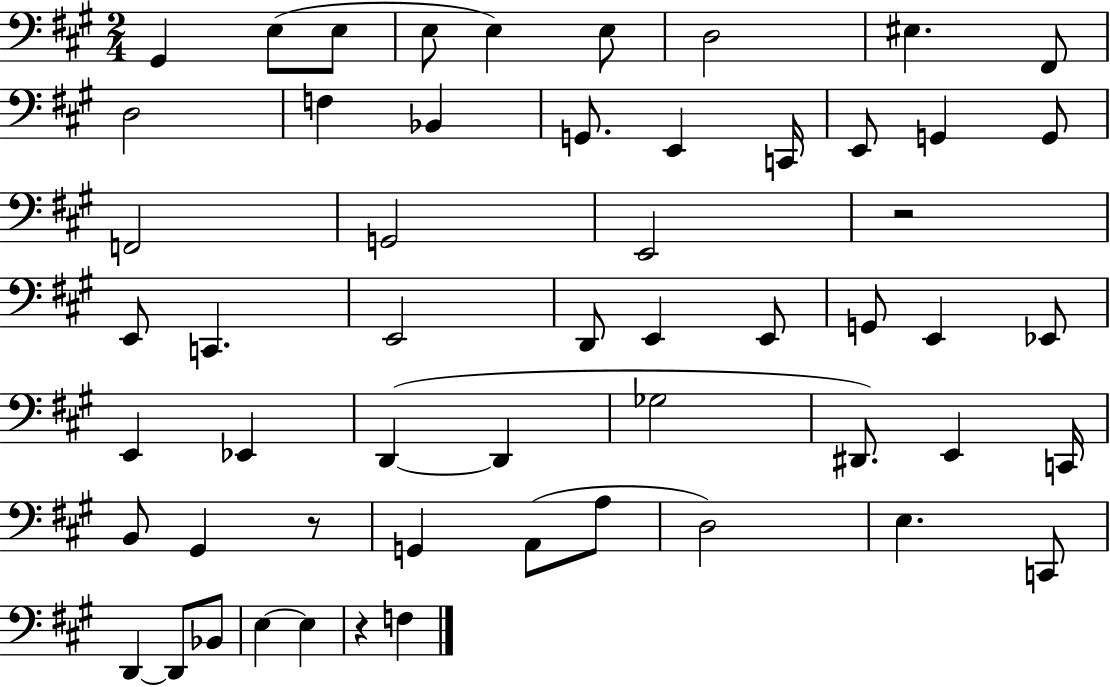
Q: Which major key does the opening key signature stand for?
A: A major